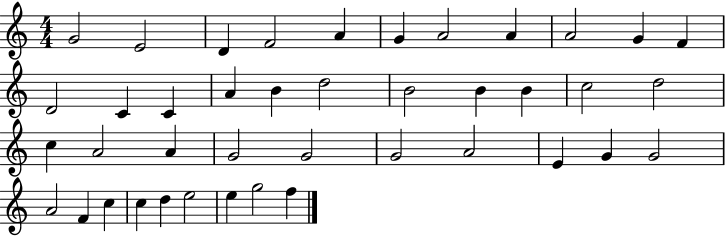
X:1
T:
M:4/4
L:1/8
K:C
G4 E4 | D2 F4 A2 | G2 A4 A2 | A4 G2 F2 |
D4 C2 C2 | A2 B2 d4 | B4 B2 B2 | c4 d4 |
c2 A4 A2 | G4 G4 | G4 A4 | E2 G2 G4 |
A4 F2 c2 | c2 d2 e4 | e2 g4 f2 |]